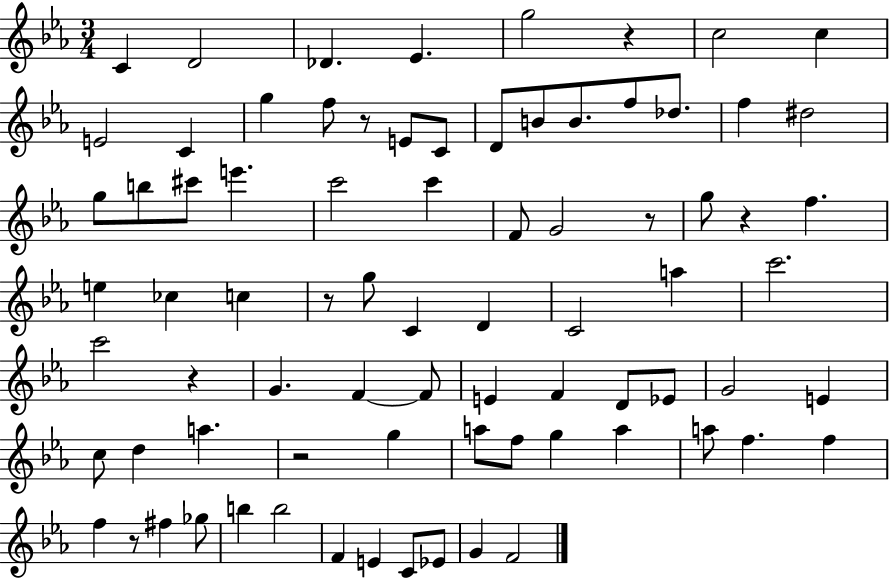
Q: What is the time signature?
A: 3/4